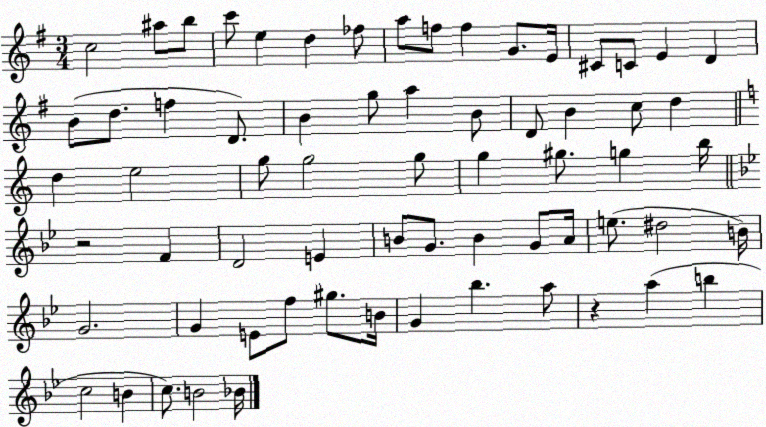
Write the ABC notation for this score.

X:1
T:
M:3/4
L:1/8
K:G
c4 ^a b | c' e2 d2 _f | a =f =f2 G3/2 E/2 | ^C =C E2 D2 |
(B d3/2 =f2 D3/2) | B2 g a2 B | D B2 c d2 ||
K:C
d2 e4 | g g4 g | g2 ^g3/2 =g2 b/2 ||
K:Bb
z4 F2 | D4 =E2 | =B G3/2 =B2 G A/2 | (=e3/2 ^d4 =B/2) |
G6 | G2 =E f ^g3/2 =B/2 | G2 b3 a | z2 (a2 =b2 |
c4 =B2 | c3/2) =B4 _B/2 |]